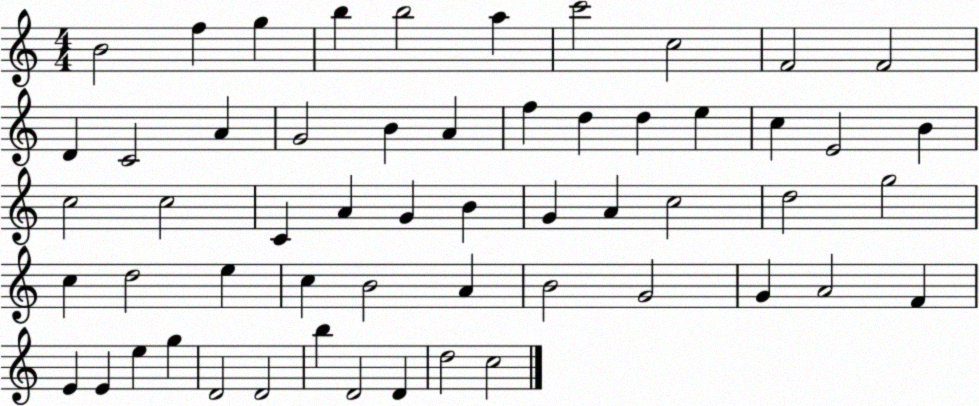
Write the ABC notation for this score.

X:1
T:
M:4/4
L:1/8
K:C
B4 f2 g2 | b2 b4 a2 | c'4 c4 | F4 F4 |
D2 C4 A2 | G4 B2 A2 | f2 d2 d2 e2 | c2 E4 B2 |
c4 c4 | C2 A2 G2 B2 | G2 A2 c4 | d4 g4 |
c2 d4 e2 | c2 B4 A2 | B4 G4 | G2 A4 F2 |
E2 E2 e2 g2 | D4 D4 | b2 D4 D2 | d4 c4 |]